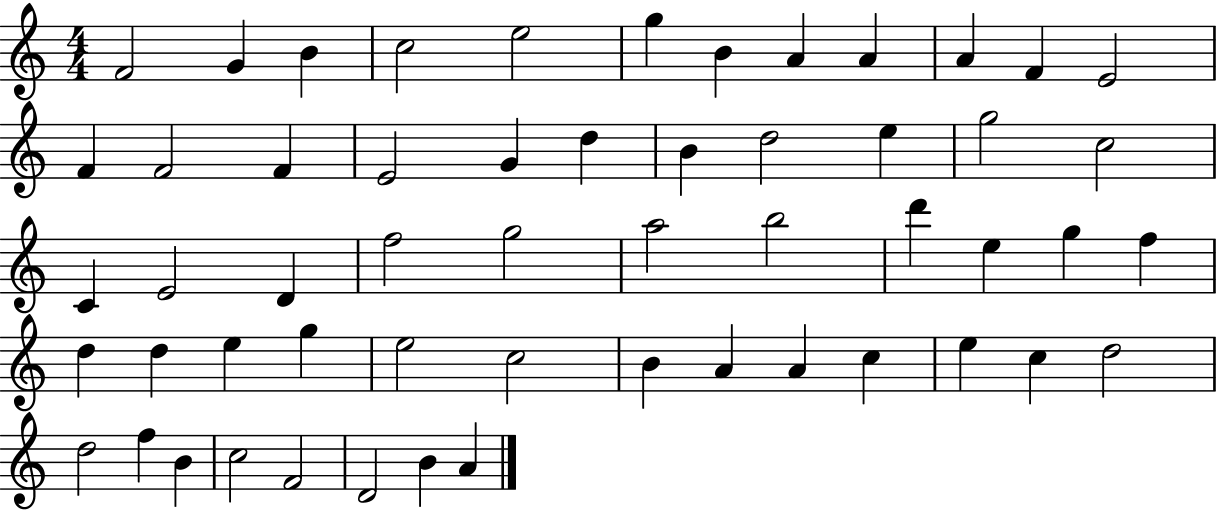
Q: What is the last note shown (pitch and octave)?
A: A4